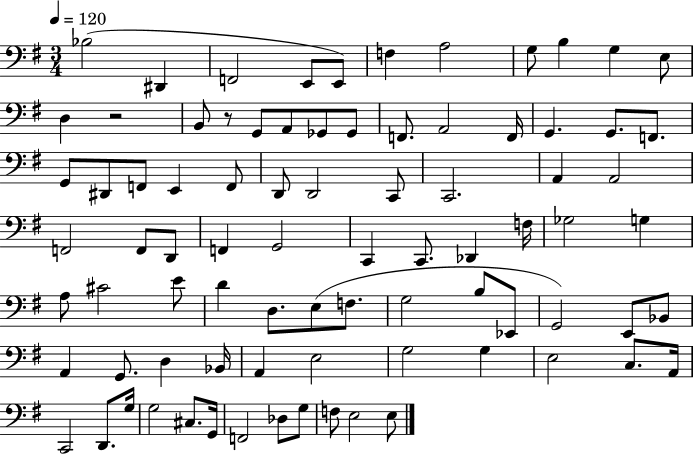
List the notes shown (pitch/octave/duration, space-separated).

Bb3/h D#2/q F2/h E2/e E2/e F3/q A3/h G3/e B3/q G3/q E3/e D3/q R/h B2/e R/e G2/e A2/e Gb2/e Gb2/e F2/e. A2/h F2/s G2/q. G2/e. F2/e. G2/e D#2/e F2/e E2/q F2/e D2/e D2/h C2/e C2/h. A2/q A2/h F2/h F2/e D2/e F2/q G2/h C2/q C2/e. Db2/q F3/s Gb3/h G3/q A3/e C#4/h E4/e D4/q D3/e. E3/e F3/e. G3/h B3/e Eb2/e G2/h E2/e Bb2/e A2/q G2/e. D3/q Bb2/s A2/q E3/h G3/h G3/q E3/h C3/e. A2/s C2/h D2/e. G3/s G3/h C#3/e. G2/s F2/h Db3/e G3/e F3/e E3/h E3/e